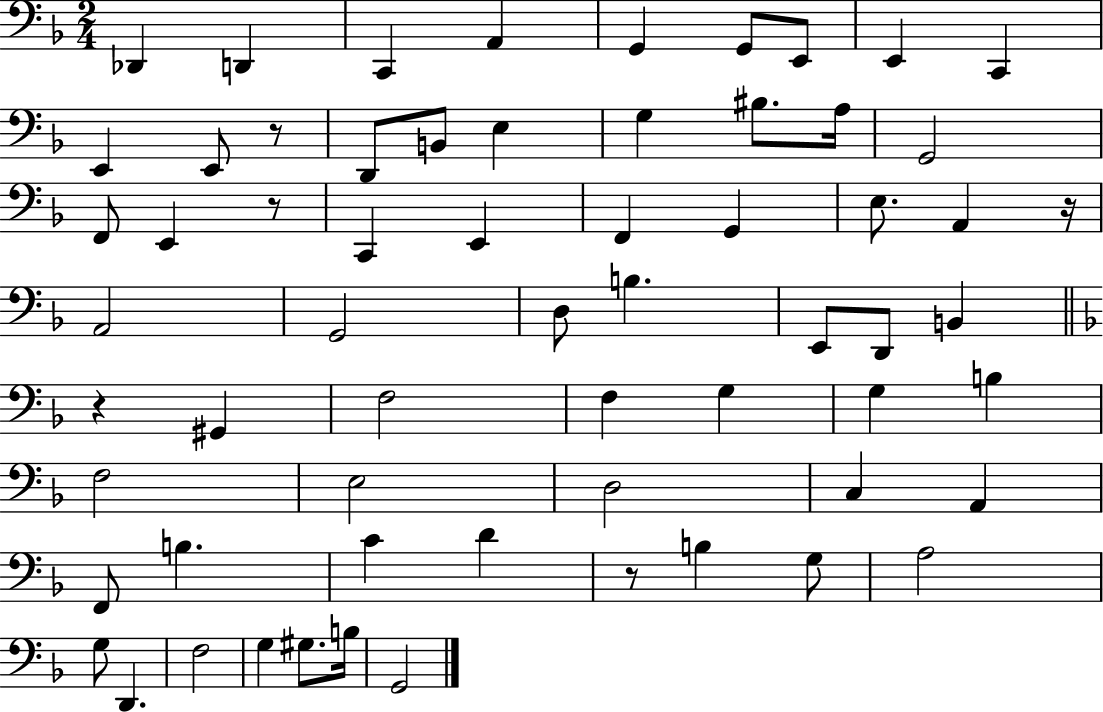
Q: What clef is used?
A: bass